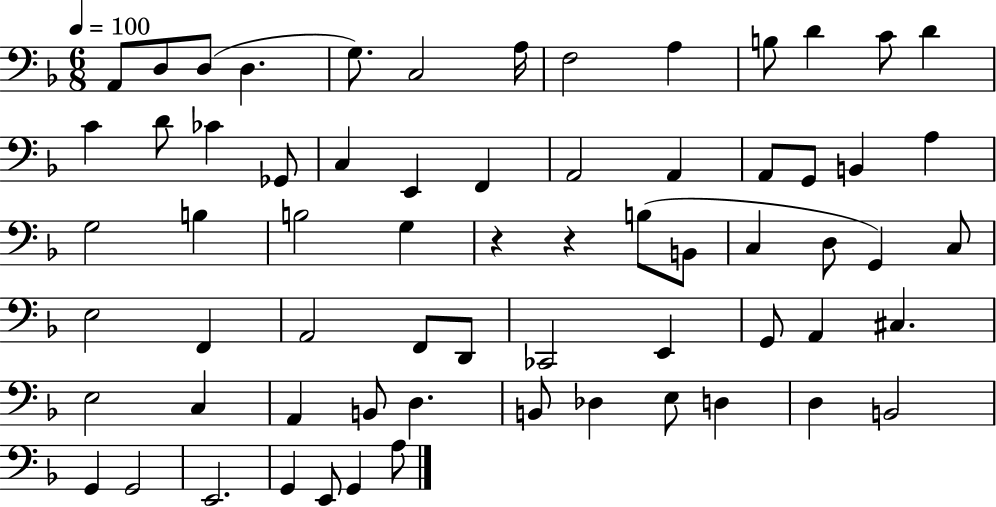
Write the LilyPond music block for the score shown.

{
  \clef bass
  \numericTimeSignature
  \time 6/8
  \key f \major
  \tempo 4 = 100
  a,8 d8 d8( d4. | g8.) c2 a16 | f2 a4 | b8 d'4 c'8 d'4 | \break c'4 d'8 ces'4 ges,8 | c4 e,4 f,4 | a,2 a,4 | a,8 g,8 b,4 a4 | \break g2 b4 | b2 g4 | r4 r4 b8( b,8 | c4 d8 g,4) c8 | \break e2 f,4 | a,2 f,8 d,8 | ces,2 e,4 | g,8 a,4 cis4. | \break e2 c4 | a,4 b,8 d4. | b,8 des4 e8 d4 | d4 b,2 | \break g,4 g,2 | e,2. | g,4 e,8 g,4 a8 | \bar "|."
}